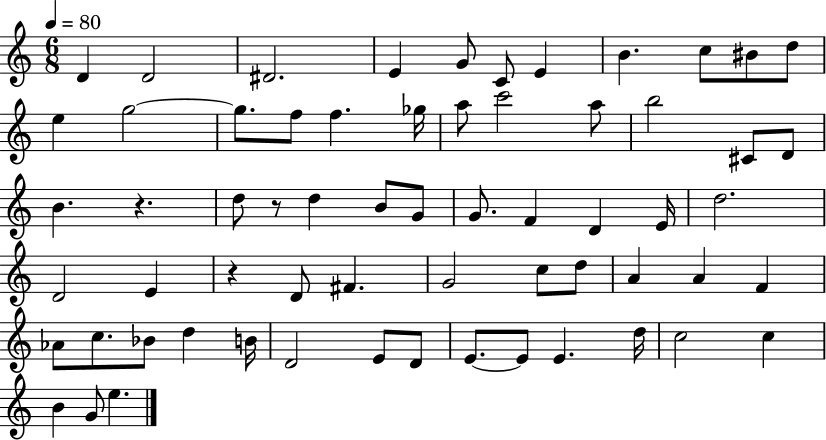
{
  \clef treble
  \numericTimeSignature
  \time 6/8
  \key c \major
  \tempo 4 = 80
  d'4 d'2 | dis'2. | e'4 g'8 c'8 e'4 | b'4. c''8 bis'8 d''8 | \break e''4 g''2~ | g''8. f''8 f''4. ges''16 | a''8 c'''2 a''8 | b''2 cis'8 d'8 | \break b'4. r4. | d''8 r8 d''4 b'8 g'8 | g'8. f'4 d'4 e'16 | d''2. | \break d'2 e'4 | r4 d'8 fis'4. | g'2 c''8 d''8 | a'4 a'4 f'4 | \break aes'8 c''8. bes'8 d''4 b'16 | d'2 e'8 d'8 | e'8.~ e'8 e'4. d''16 | c''2 c''4 | \break b'4 g'8 e''4. | \bar "|."
}